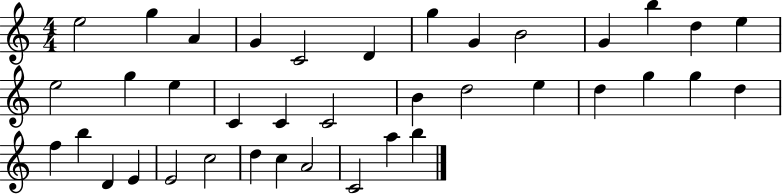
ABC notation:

X:1
T:
M:4/4
L:1/8
K:C
e4 g2 A2 | G2 C4 D2 | g2 G2 B4 | G2 b2 d2 e2 |
e4 g2 e2 | C2 C2 C4 | B2 d4 e2 | d2 g2 g2 d2 |
f2 b2 D2 E2 | E4 c4 | d2 c2 A4 | C4 a2 b2 |]